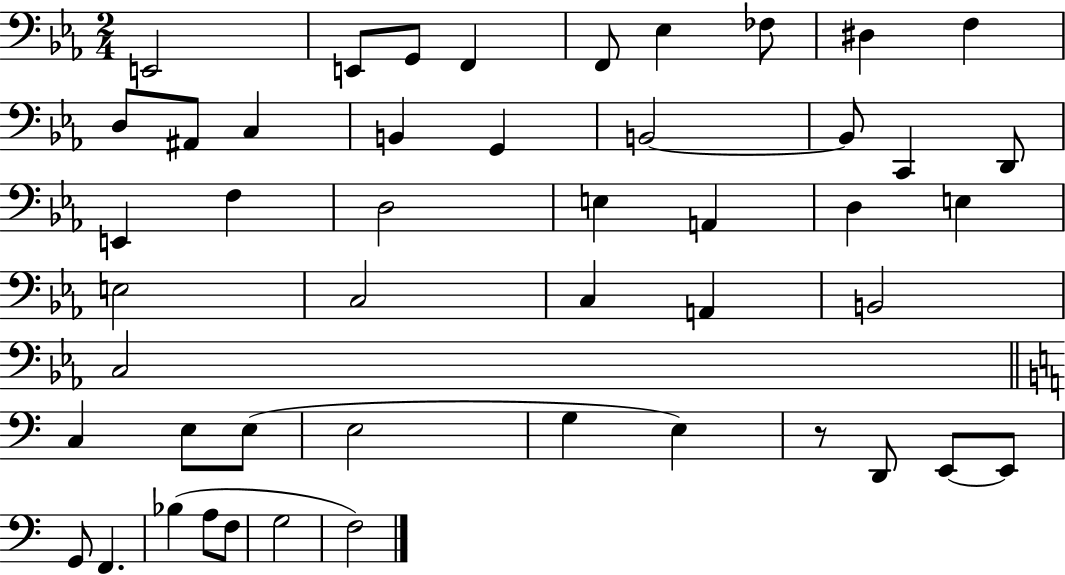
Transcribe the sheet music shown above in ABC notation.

X:1
T:
M:2/4
L:1/8
K:Eb clef=bass
=E,,4 | =E,, G,, F,,2 | F,, E,2 _F, | ^D,2 F,2 |
D, ^A,, C,2 | =B,,2 G,,2 | =B,,4- | =B,, C,,2 D,, |
=E,,2 F,2 | D,4 | =E,2 =A,,2 | D,2 =E,2 |
=E,4 | C,4 | C,2 =A,,2 | =B,,4 |
C,4 ||
K:C clef=bass
C,2 E, (E, | E,4 | G,2 E,2) | z D,, E,,- E,, |
G,, F,,3 | (_B,2 A, F, | G,4 | F,4) |]